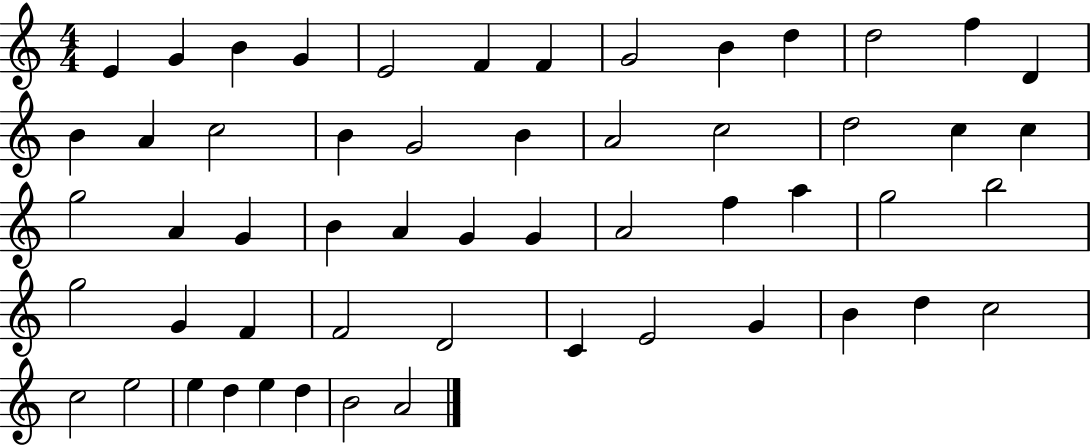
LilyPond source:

{
  \clef treble
  \numericTimeSignature
  \time 4/4
  \key c \major
  e'4 g'4 b'4 g'4 | e'2 f'4 f'4 | g'2 b'4 d''4 | d''2 f''4 d'4 | \break b'4 a'4 c''2 | b'4 g'2 b'4 | a'2 c''2 | d''2 c''4 c''4 | \break g''2 a'4 g'4 | b'4 a'4 g'4 g'4 | a'2 f''4 a''4 | g''2 b''2 | \break g''2 g'4 f'4 | f'2 d'2 | c'4 e'2 g'4 | b'4 d''4 c''2 | \break c''2 e''2 | e''4 d''4 e''4 d''4 | b'2 a'2 | \bar "|."
}